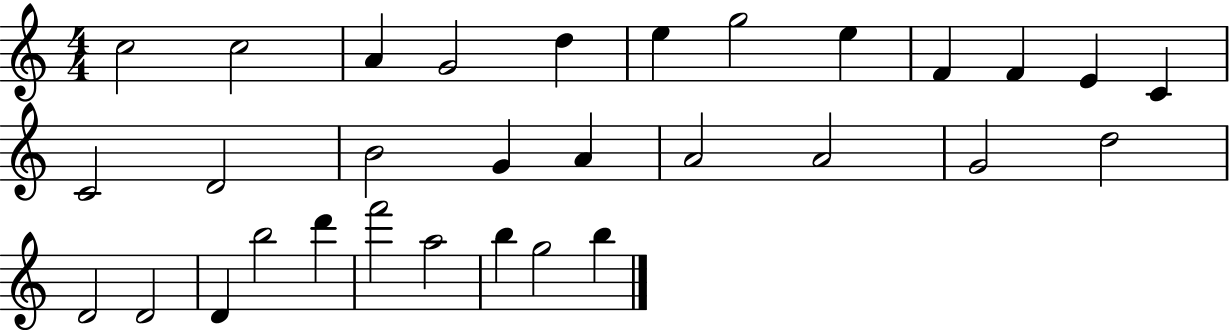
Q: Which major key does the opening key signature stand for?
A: C major